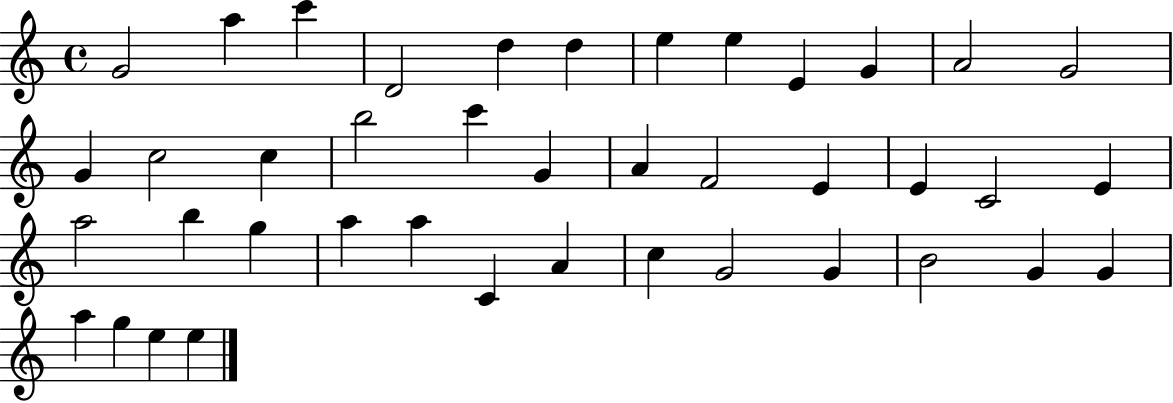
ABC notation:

X:1
T:
M:C
L:1/8
K:C
G4 a2 c'2 | D4 d2 d2 | e2 e2 E2 G2 | A4 G4 |
G2 c4 c2 | b4 c'2 G2 | A2 F4 E2 | E2 C4 E2 |
a4 b2 g2 | a2 a2 C2 A2 | c2 G4 G2 | B4 G2 G2 |
a2 g2 e2 e2 |]